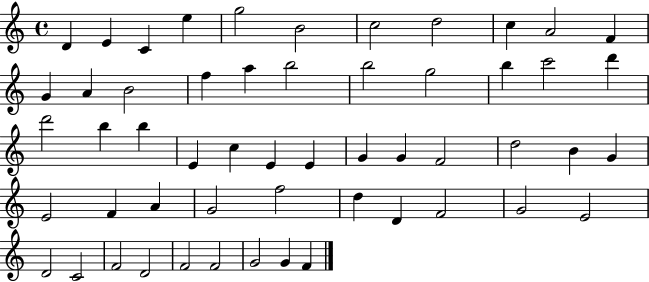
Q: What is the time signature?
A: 4/4